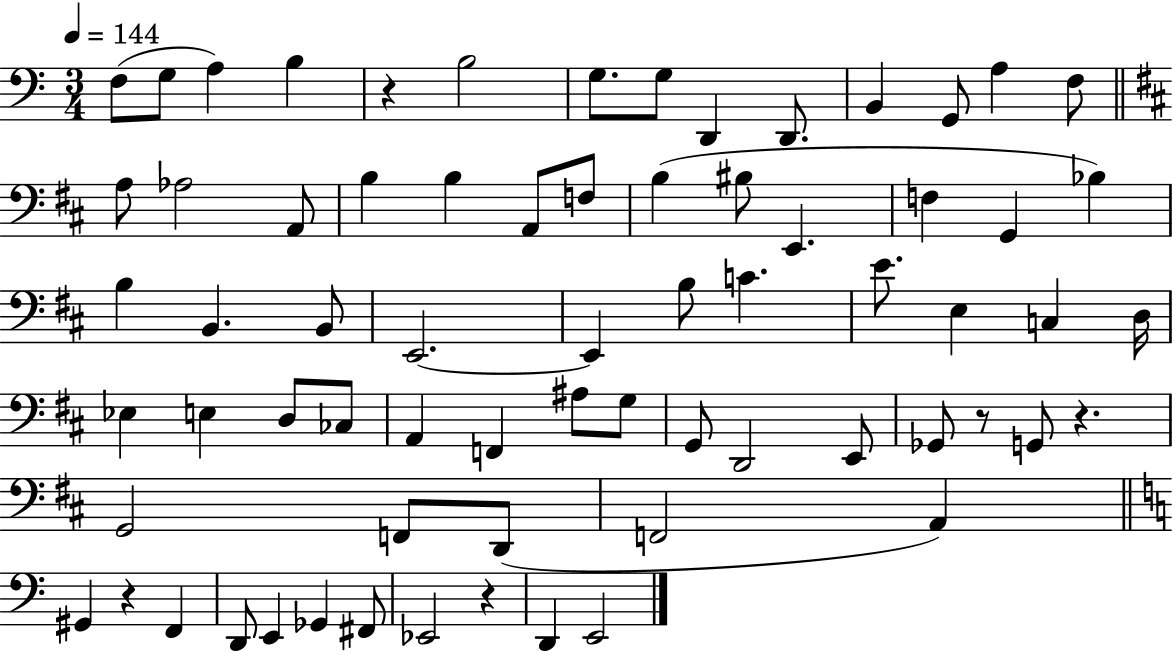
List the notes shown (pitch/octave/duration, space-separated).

F3/e G3/e A3/q B3/q R/q B3/h G3/e. G3/e D2/q D2/e. B2/q G2/e A3/q F3/e A3/e Ab3/h A2/e B3/q B3/q A2/e F3/e B3/q B#3/e E2/q. F3/q G2/q Bb3/q B3/q B2/q. B2/e E2/h. E2/q B3/e C4/q. E4/e. E3/q C3/q D3/s Eb3/q E3/q D3/e Cb3/e A2/q F2/q A#3/e G3/e G2/e D2/h E2/e Gb2/e R/e G2/e R/q. G2/h F2/e D2/e F2/h A2/q G#2/q R/q F2/q D2/e E2/q Gb2/q F#2/e Eb2/h R/q D2/q E2/h